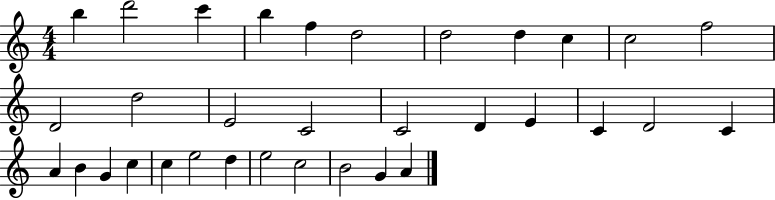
{
  \clef treble
  \numericTimeSignature
  \time 4/4
  \key c \major
  b''4 d'''2 c'''4 | b''4 f''4 d''2 | d''2 d''4 c''4 | c''2 f''2 | \break d'2 d''2 | e'2 c'2 | c'2 d'4 e'4 | c'4 d'2 c'4 | \break a'4 b'4 g'4 c''4 | c''4 e''2 d''4 | e''2 c''2 | b'2 g'4 a'4 | \break \bar "|."
}